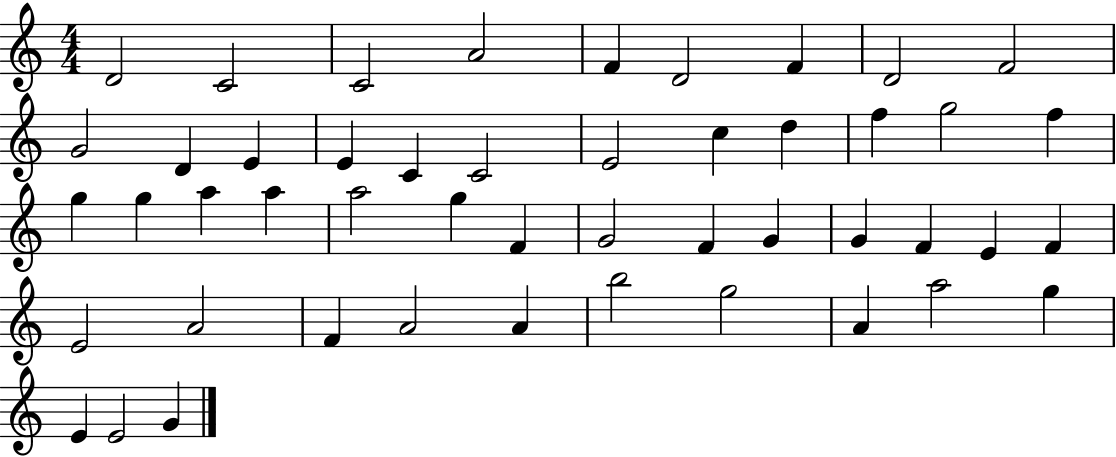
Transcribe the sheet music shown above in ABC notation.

X:1
T:
M:4/4
L:1/8
K:C
D4 C4 | C4 A4 | F2 D4 F2 | D4 F4 |
G4 D2 E2 | E2 C2 C4 | E4 c2 d2 | f2 g4 f2 |
g2 g2 a2 a2 | a4 g2 F2 | G4 F2 G2 | G2 F2 E2 F2 |
E4 A4 | F2 A4 A2 | b4 g4 | A2 a4 g2 |
E2 E4 G2 |]